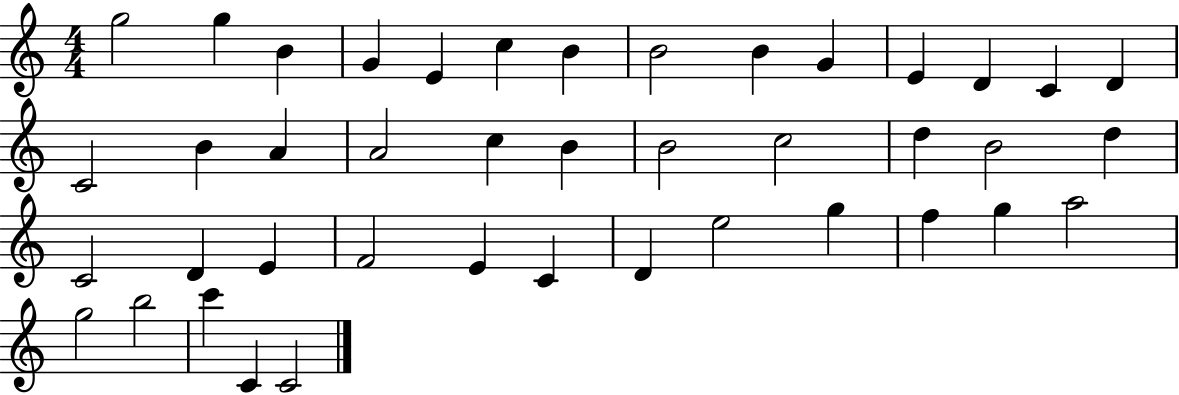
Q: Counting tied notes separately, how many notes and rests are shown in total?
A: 42